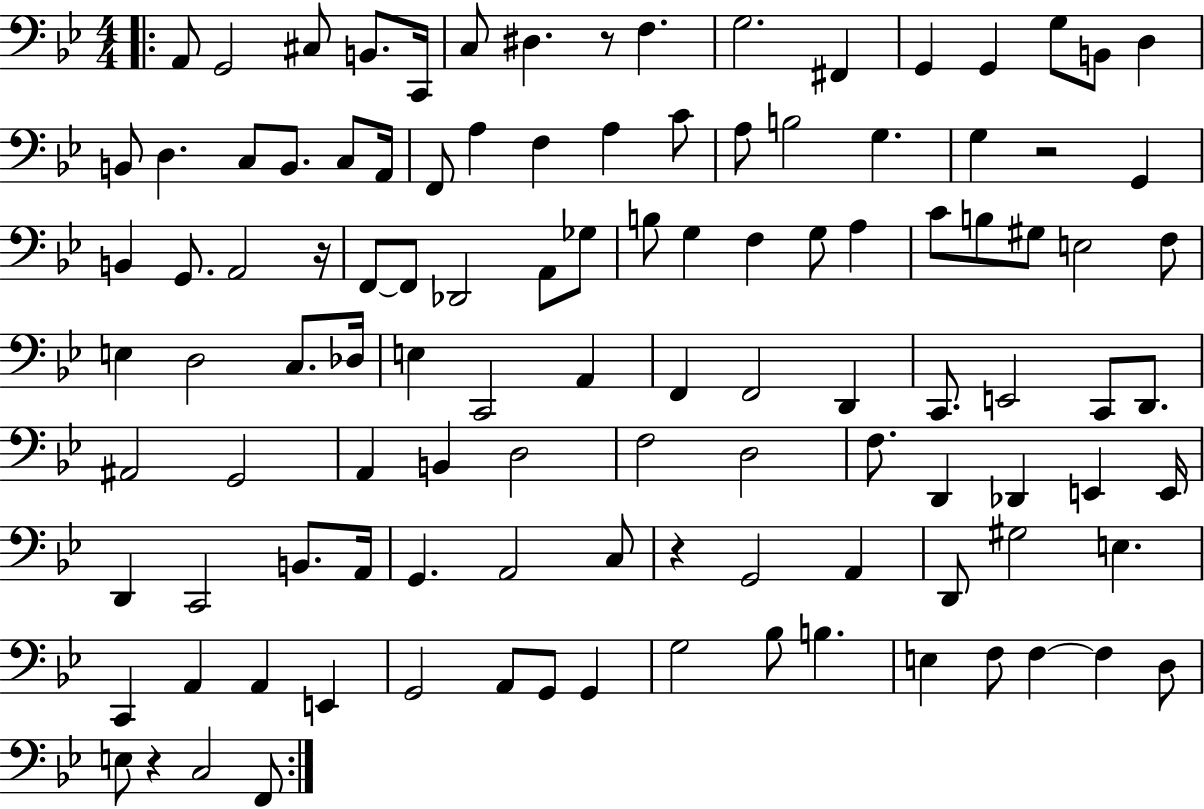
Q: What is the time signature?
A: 4/4